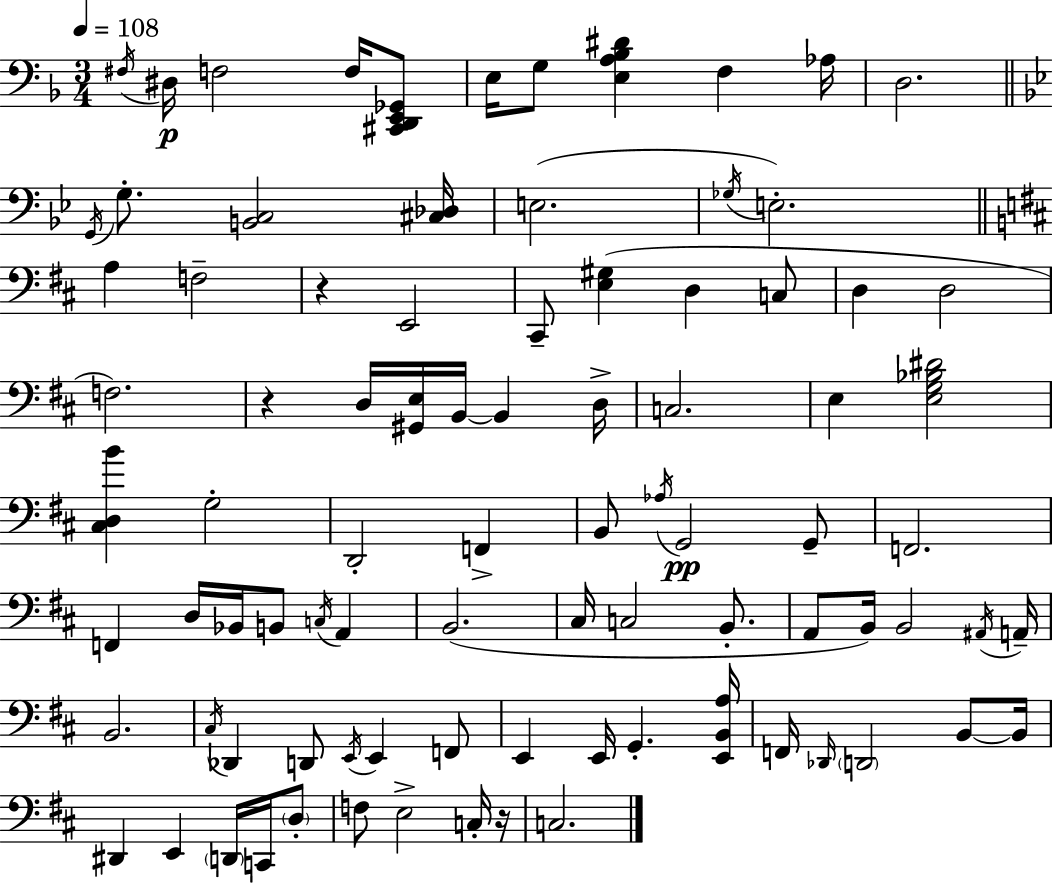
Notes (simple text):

{F#3/s} D#3/s F3/h F3/s [C#2,D2,E2,Gb2]/e E3/s G3/e [E3,A3,Bb3,D#4]/q F3/q Ab3/s D3/h. {G2/s} G3/e. [B2,C3]/h [C#3,Db3]/s E3/h. {Gb3/s} E3/h. A3/q F3/h R/q E2/h C#2/e [E3,G#3]/q D3/q C3/e D3/q D3/h F3/h. R/q D3/s [G#2,E3]/s B2/s B2/q D3/s C3/h. E3/q [E3,G3,Bb3,D#4]/h [C#3,D3,B4]/q G3/h D2/h F2/q B2/e {Ab3/s} G2/h G2/e F2/h. F2/q D3/s Bb2/s B2/e {C3/s} A2/q B2/h. C#3/s C3/h B2/e. A2/e B2/s B2/h {A#2/s} A2/s B2/h. {C#3/s} Db2/q D2/e {E2/s} E2/q F2/e E2/q E2/s G2/q. [E2,B2,A3]/s F2/s {Db2/s} D2/h B2/e B2/s D#2/q E2/q D2/s C2/s D3/e F3/e E3/h C3/s R/s C3/h.